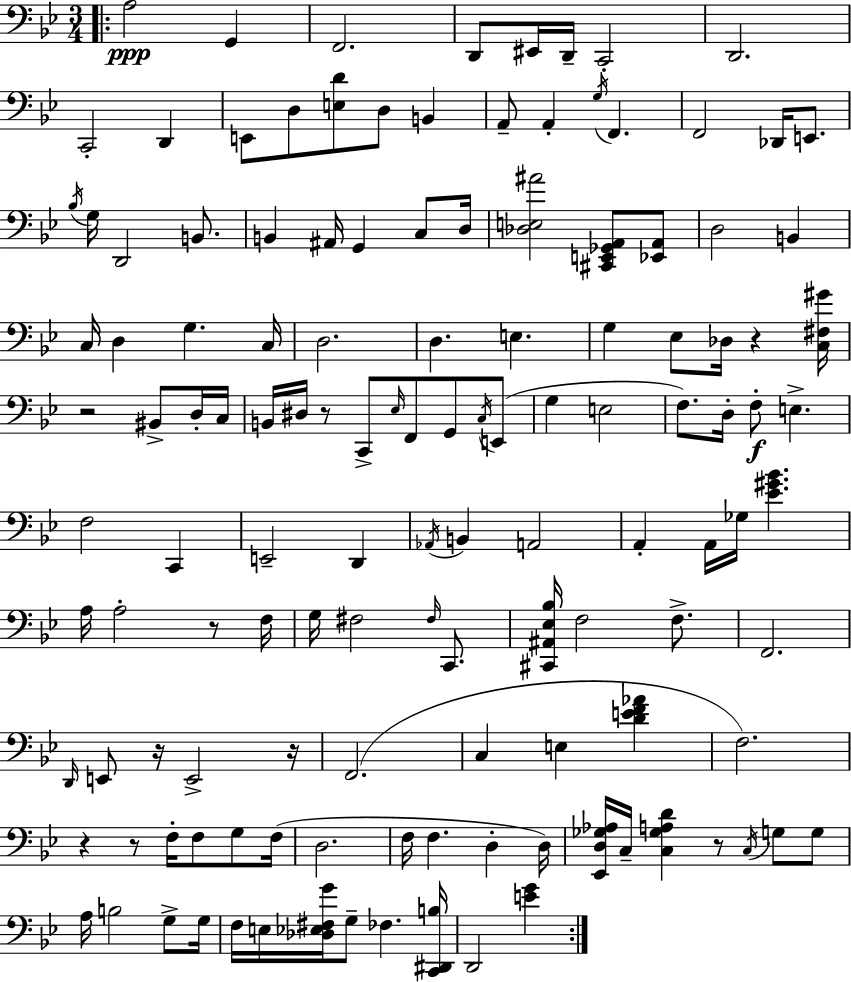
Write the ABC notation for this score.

X:1
T:
M:3/4
L:1/8
K:Gm clef=bass
|: !ppp!A,4 G,,2 | F,,6 | D,, ^E,,/2 !tenuto!D,,/2 .C,,4 | D,,6 |
.C,,4 D,,2 | =E,, D, [=E,D] D, =B,,2 | !tenuto!A,, .A,,2 {/G,/2} F,,3 | F,,4 _D,,/2 =E,,3/2 |
{/B,/2} G,/2 D,,4 =B,,3/2 | =B,,2 ^A,,/2 G,,2 C, D,/2 | [_D,=E,^A]4 [^C,,=E,,_G,,=A,,] [_E,,=A,,] | D,4 =B,,2 |
C,/2 D,2 G,3 C,/2 | D,6 | D,3 =E,3 | G,2 E, _D,/2 z2 [C,^F,^G]/2 |
z4 !accent!^B,, .D,/2 C,/2 | =B,,/2 ^D,/2 z !accent!C,, {E,/2} F,, G,, {/C,/2} (=E,, | G,2 =E,4 | F,3/2) .D,/2 !f!.F, !accent!=E,3 |
F,4 C,,2 | !tenuto!=E,,4 D,,2 | {/_A,,/2} =B,,2 =A,,4 | .A,,2 A,,/2 _G,/2 [E^GB]3 |
A,/2 .A,4 z F,/2 | G,/2 ^F,4 {^F,/2} C,,3/2 | [^C,,^A,,E,B,]/2 F,4 !accent!F,3/2 | F,,6 |
{D,,/2} =E,, z/2 !accent!=E,,4 z/2 | (F,,6 | C,2 =E,2 [D=EF_A]2 | F,6) |
z2 z .F,/2 F, G, (F,/2 | D,6 | F,/2 F,3 .D,2 D,/2) | [E,,D,_G,_A,]/2 !tenuto!C,/2 [C,_G,=A,D]2 z {/C,/2} =G, =G, |
A,/2 =B,4 !accent!G, G,/2 | F,/2 =E,/2 [_D,_E,^F,G]/2 !tenuto!G, _F,3 [C,,^D,,=B,]/2 | D,,4 [=EG]2 :|